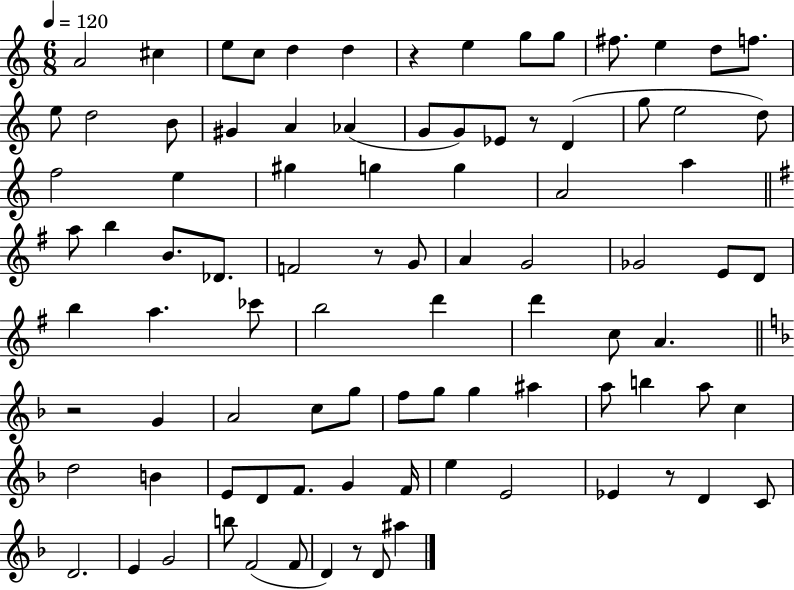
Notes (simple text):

A4/h C#5/q E5/e C5/e D5/q D5/q R/q E5/q G5/e G5/e F#5/e. E5/q D5/e F5/e. E5/e D5/h B4/e G#4/q A4/q Ab4/q G4/e G4/e Eb4/e R/e D4/q G5/e E5/h D5/e F5/h E5/q G#5/q G5/q G5/q A4/h A5/q A5/e B5/q B4/e. Db4/e. F4/h R/e G4/e A4/q G4/h Gb4/h E4/e D4/e B5/q A5/q. Cb6/e B5/h D6/q D6/q C5/e A4/q. R/h G4/q A4/h C5/e G5/e F5/e G5/e G5/q A#5/q A5/e B5/q A5/e C5/q D5/h B4/q E4/e D4/e F4/e. G4/q F4/s E5/q E4/h Eb4/q R/e D4/q C4/e D4/h. E4/q G4/h B5/e F4/h F4/e D4/q R/e D4/e A#5/q